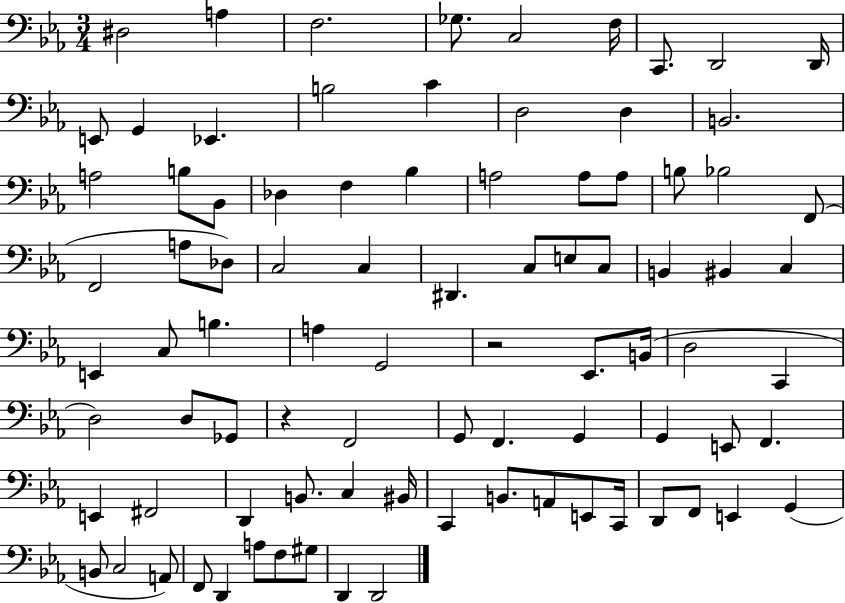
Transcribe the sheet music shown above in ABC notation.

X:1
T:
M:3/4
L:1/8
K:Eb clef=bass
^D,4 =A,2 | F,6 | _G,3/2 C,4 F,/2 | C,,3/2 D,,4 D,,/2 |
=E,, G,,2 _E,,3 | =B,4 C2 | D,4 D,2 | =B,,6 |
=A,4 =B, _B,, | _D,2 F,2 B,2 | =A,4 =A, =A, | =B, _B,4 (F,, |
F,,4 =A, _D,) | C,4 C,2 | ^D,,3 C, =E, C, | =B,,2 ^B,,2 C,2 |
=E,,2 C, =B,3 | =A,2 G,,4 | z4 E,,3/2 (=B,,/2 | D,4 C,,2 |
D,4) D, _G,, | z2 F,,4 | G,, F,,3 G,,2 | G,,2 =E,, F,,3 |
=E,,2 ^F,,4 | D,,2 =B,,3/2 C,2 ^B,,/2 | C,,2 =B,,3/2 =A,, =E,, C,,/2 | D,, F,, =E,,2 (G,,2 |
=B,, C,4 =A,,) | F,, D,,2 =A, F, ^G, | D,,2 D,,4 |]